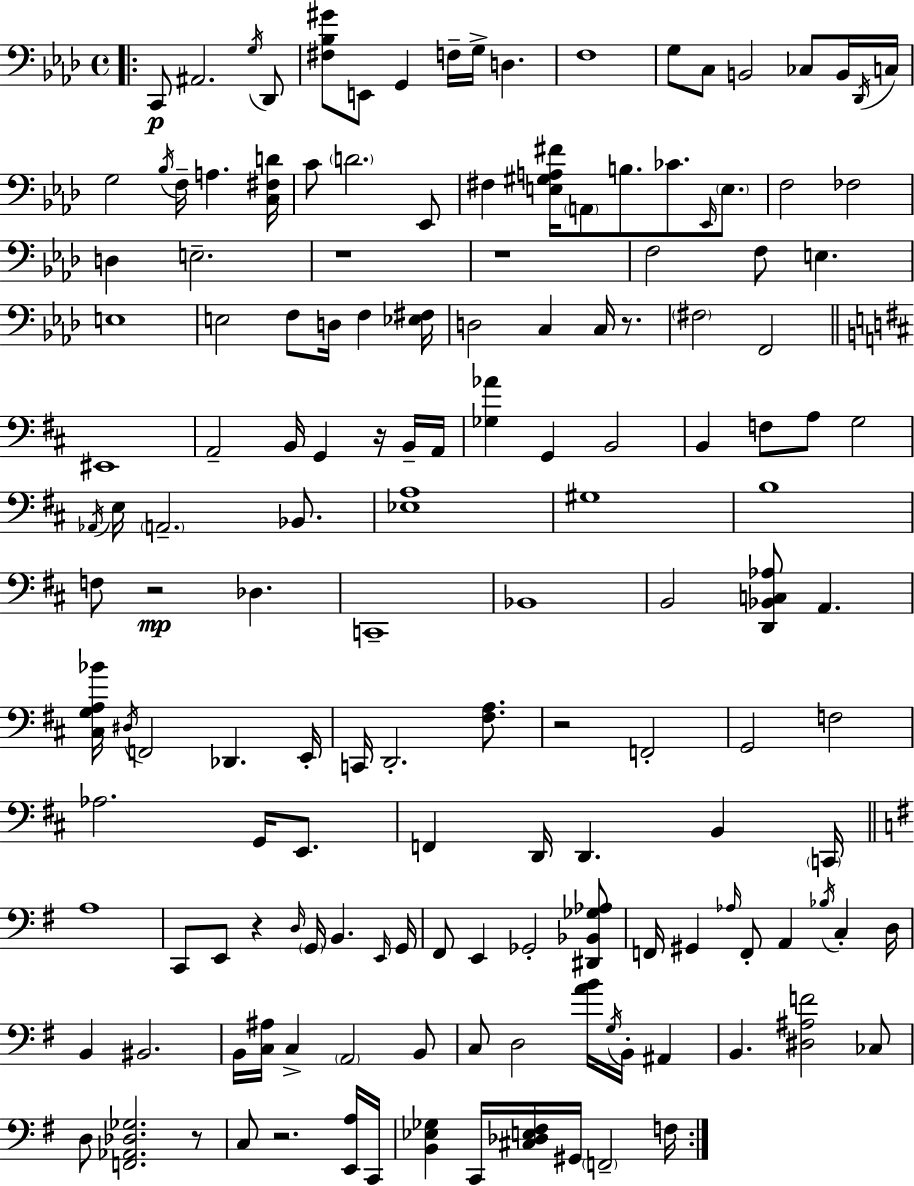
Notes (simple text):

C2/e A#2/h. {G3/s} Db2/e [F#3,Bb3,G#4]/e E2/e G2/q F3/s G3/s D3/q. F3/w G3/e C3/e B2/h Cb3/e B2/s {Db2/s} C3/s G3/h {Bb3/s} F3/s A3/q. [C3,F#3,D4]/s C4/e D4/h. Eb2/e F#3/q [E3,G#3,A3,F#4]/s A2/e B3/e. Cb4/e. {Eb2/s} E3/e. F3/h Fb3/h D3/q E3/h. R/w R/w F3/h F3/e E3/q. E3/w E3/h F3/e D3/s F3/q [Eb3,F#3]/s D3/h C3/q C3/s R/e. F#3/h F2/h E#2/w A2/h B2/s G2/q R/s B2/s A2/s [Gb3,Ab4]/q G2/q B2/h B2/q F3/e A3/e G3/h {Ab2/s} E3/s A2/h. Bb2/e. [Eb3,A3]/w G#3/w B3/w F3/e R/h Db3/q. C2/w Bb2/w B2/h [D2,Bb2,C3,Ab3]/e A2/q. [C#3,G3,A3,Bb4]/s {D#3/s} F2/h Db2/q. E2/s C2/s D2/h. [F#3,A3]/e. R/h F2/h G2/h F3/h Ab3/h. G2/s E2/e. F2/q D2/s D2/q. B2/q C2/s A3/w C2/e E2/e R/q {D3/s} G2/s B2/q. {E2/s} G2/s F#2/e E2/q Gb2/h [D#2,Bb2,Gb3,Ab3]/e F2/s G#2/q {Ab3/s} F2/e A2/q {Bb3/s} C3/q D3/s B2/q B#2/h. B2/s [C3,A#3]/s C3/q A2/h B2/e C3/e D3/h [A4,B4]/s {G3/s} B2/s A#2/q B2/q. [D#3,A#3,F4]/h Cb3/e D3/e [F2,Ab2,Db3,Gb3]/h. R/e C3/e R/h. [E2,A3]/s C2/s [B2,Eb3,Gb3]/q C2/s [C#3,Db3,E3,F#3]/s G#2/s F2/h F3/s